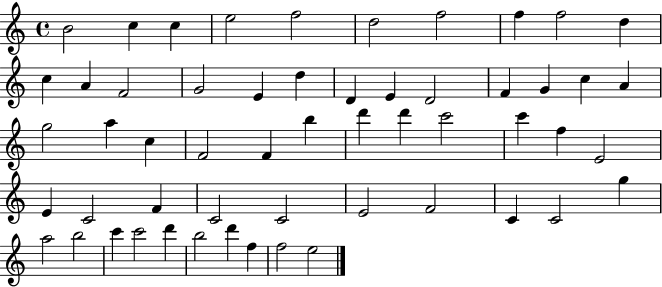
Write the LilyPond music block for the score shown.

{
  \clef treble
  \time 4/4
  \defaultTimeSignature
  \key c \major
  b'2 c''4 c''4 | e''2 f''2 | d''2 f''2 | f''4 f''2 d''4 | \break c''4 a'4 f'2 | g'2 e'4 d''4 | d'4 e'4 d'2 | f'4 g'4 c''4 a'4 | \break g''2 a''4 c''4 | f'2 f'4 b''4 | d'''4 d'''4 c'''2 | c'''4 f''4 e'2 | \break e'4 c'2 f'4 | c'2 c'2 | e'2 f'2 | c'4 c'2 g''4 | \break a''2 b''2 | c'''4 c'''2 d'''4 | b''2 d'''4 f''4 | f''2 e''2 | \break \bar "|."
}